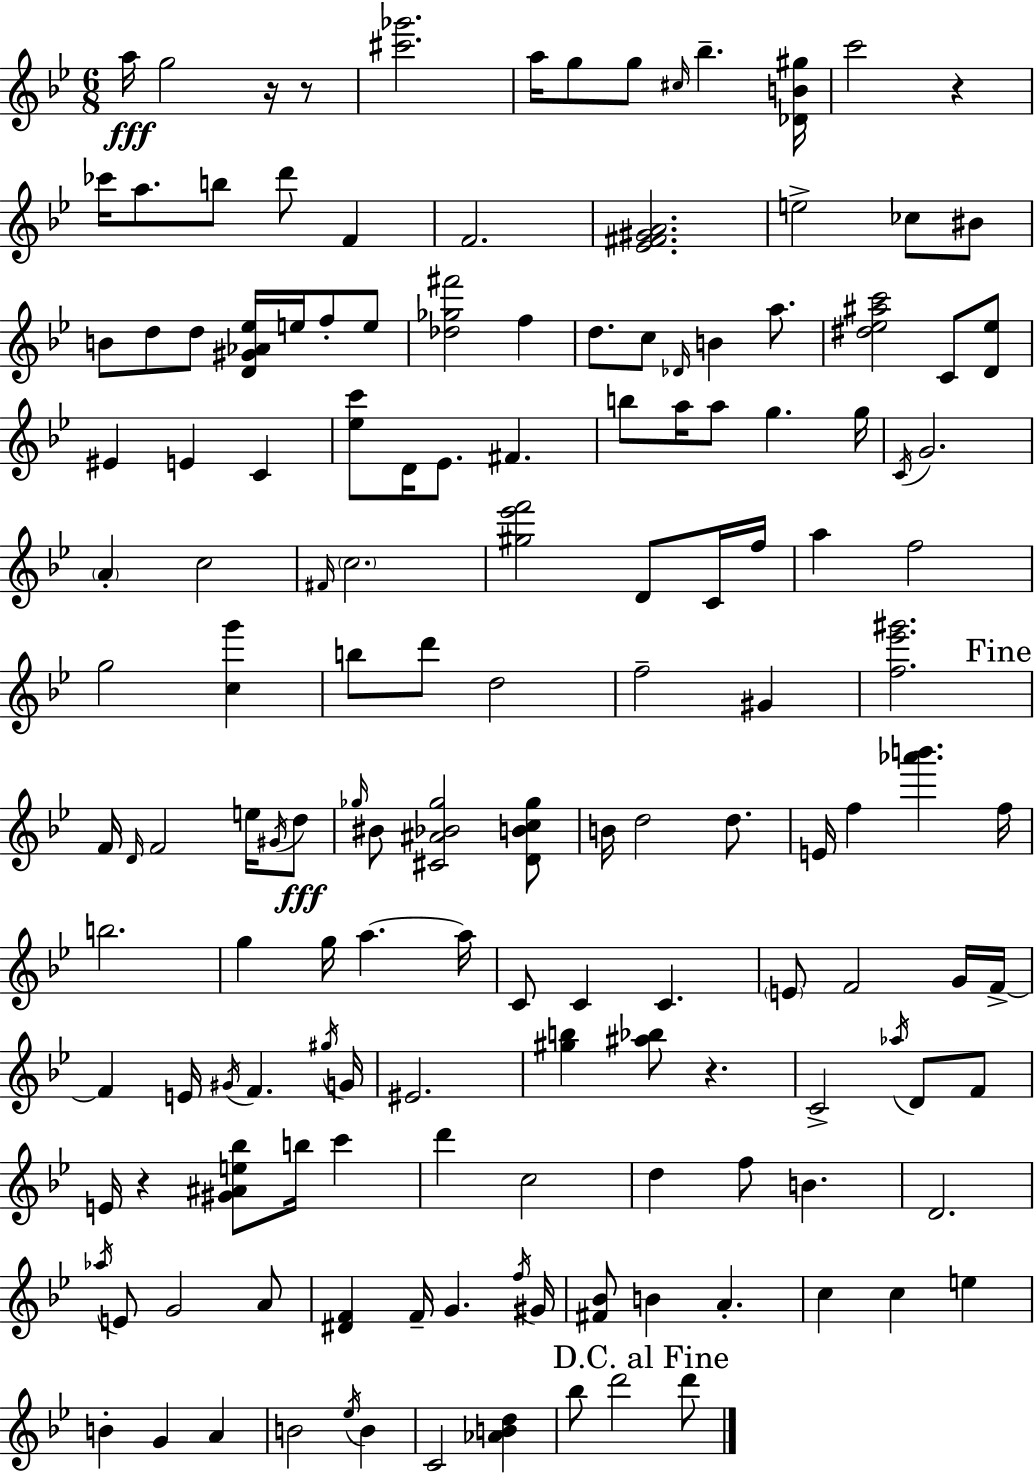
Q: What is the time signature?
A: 6/8